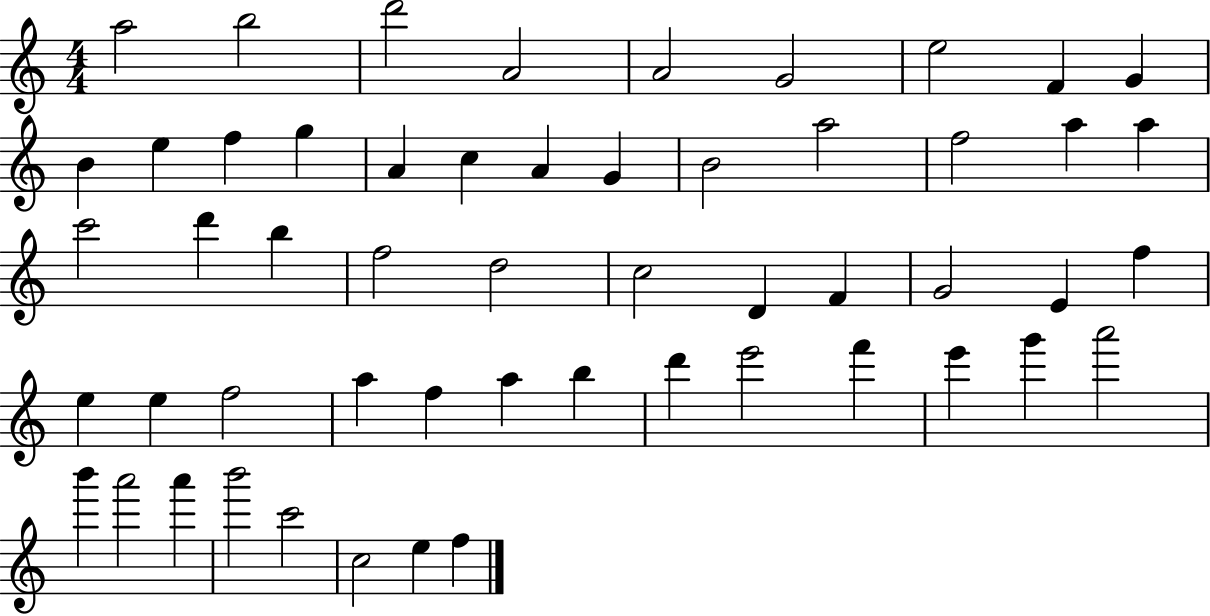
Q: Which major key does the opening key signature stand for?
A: C major